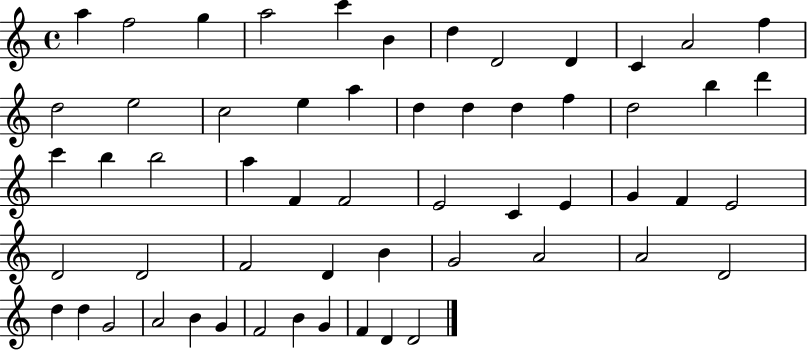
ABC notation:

X:1
T:
M:C
L:1/8
K:C
a2 f4 g2 | a4 c'2 B2 | d2 D4 D2 | C2 A4 f2 |
d4 e4 | c4 e2 a2 | d2 d2 d2 f2 | d4 b2 d'2 |
c'2 b2 b4 | a2 F2 F4 | E4 C2 E2 | G2 F2 E4 |
D4 D4 | F4 D2 B2 | G4 A4 | A4 D4 |
d2 d2 G4 | A4 B2 G2 | F4 B2 G2 | F2 D2 D4 |]